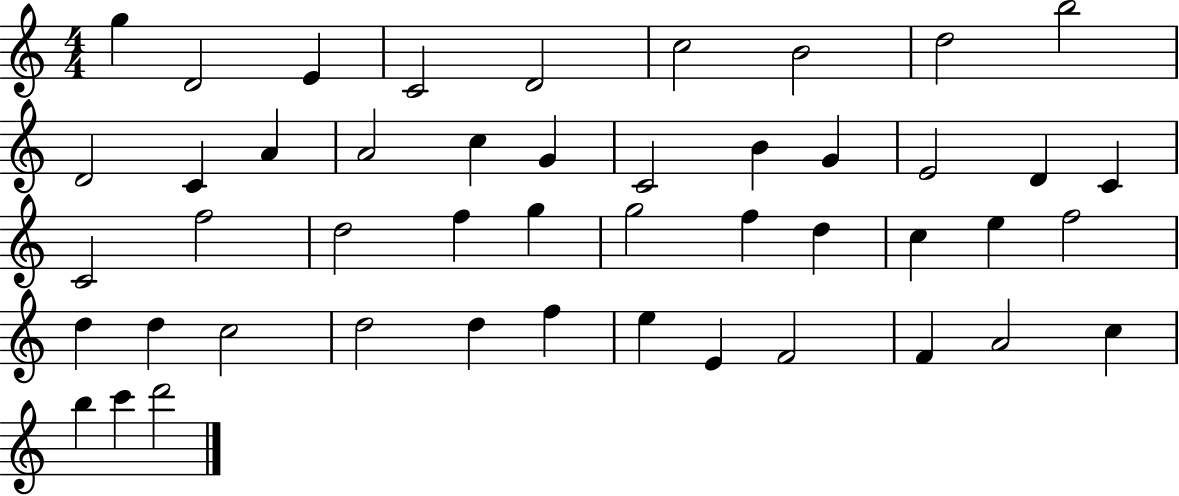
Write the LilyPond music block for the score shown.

{
  \clef treble
  \numericTimeSignature
  \time 4/4
  \key c \major
  g''4 d'2 e'4 | c'2 d'2 | c''2 b'2 | d''2 b''2 | \break d'2 c'4 a'4 | a'2 c''4 g'4 | c'2 b'4 g'4 | e'2 d'4 c'4 | \break c'2 f''2 | d''2 f''4 g''4 | g''2 f''4 d''4 | c''4 e''4 f''2 | \break d''4 d''4 c''2 | d''2 d''4 f''4 | e''4 e'4 f'2 | f'4 a'2 c''4 | \break b''4 c'''4 d'''2 | \bar "|."
}